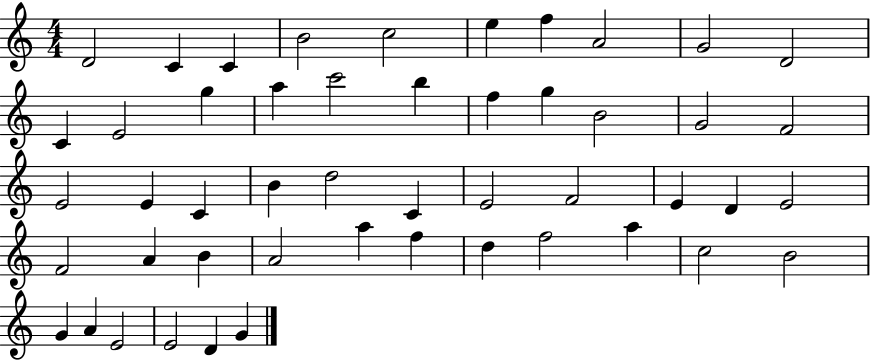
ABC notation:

X:1
T:
M:4/4
L:1/8
K:C
D4 C2 C2 | B4 c4 | e2 f2 A4 | G4 D4 |
C2 E4 g2 | a2 c'4 b2 | f2 g2 B4 | G4 F4 |
E4 E2 C2 | B2 d4 C2 | E4 F4 | E2 D2 E4 |
F4 A2 B2 | A4 a2 f2 | d2 f4 a2 | c4 B4 |
G2 A2 E4 | E4 D2 G2 |]